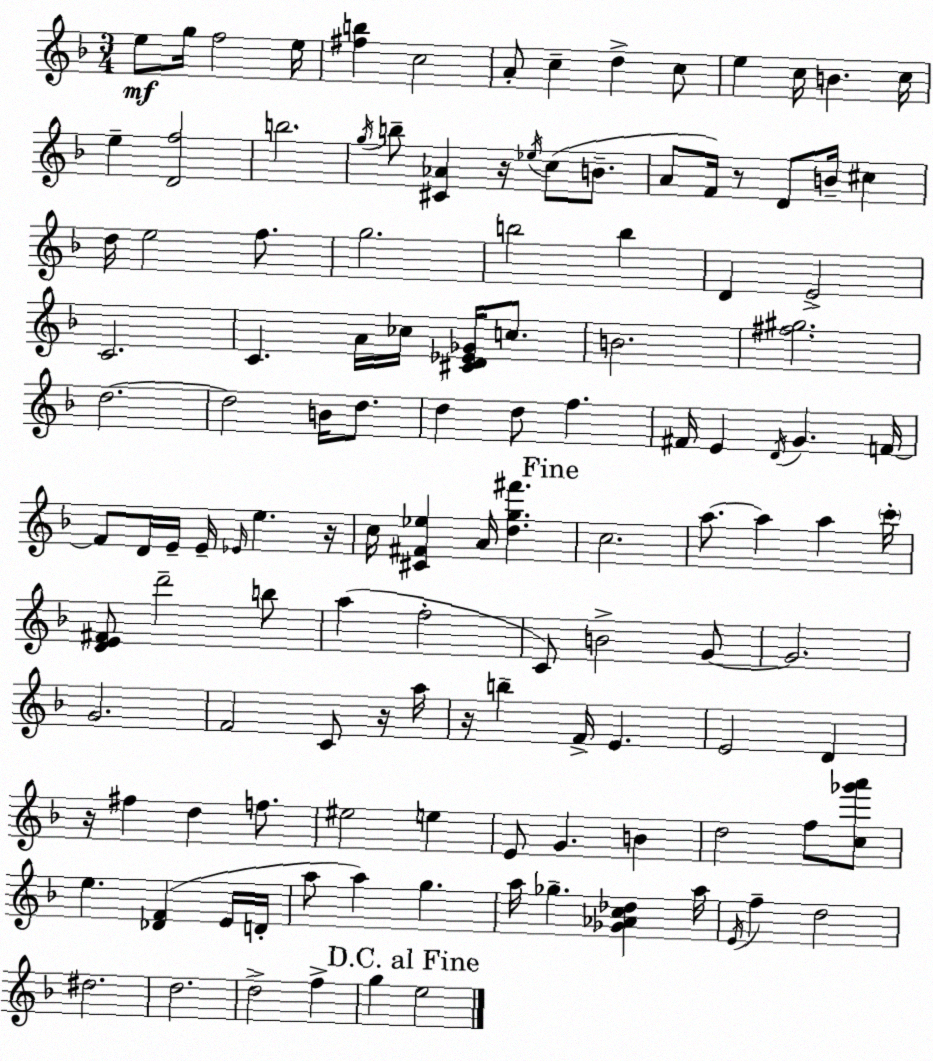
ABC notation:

X:1
T:
M:3/4
L:1/8
K:Dm
!mf!e g/2 f4 e/2 | [^f=b]2 c4 | .A !tenuto!c2 !accent!d2 c | e2 c/2 =B3 c/2 |
!tenuto!e2 [Df]4 | =b6 | {/g/2} !tenuto!=b [^C_A]2 z/2 {/_e/2} (=c !tenuto!=B3/2 | A F/2) z D !tenuto!=B/2 ^c2 |
d/2 e4 f3/2 | g6 | =b4 =b2 | D2 !accent!E4 |
C6 | C3 A/2 _c/2 [^CD_E_G]/2 =c3/2 | =B6 | [^f^g]6 |
d6- | d4 =B/2 d3/2 | d2 d f3 | ^F/2 E2 {/D/2} G3 =F/2- |
F D/2 !tenuto!E/2 !tenuto!E/2 {_E/2} =e3 z/2 | c/2 [^C^F_e]2 A/2 [dg^f']3 "^Fine"| c6 | a3/2- a2 a2 .c'/2 |
[DE^F] !tenuto!d'4 =b | (a2 .f4 | C) !accent!=B4 G- | G6 |
G6 | F4 C z/2 a/2 | z/2 !tenuto!=b2 !accent!F/2 E3 | E4 D2 |
z/2 ^f2 d2 =f3/2 | ^e4 =e2 | E G3 =B2 | d4 f [c_g'a'] |
e3 ([_DF]2 E/2 .=D/2 | a a2) g3 | a/2 !tenuto!_g3 [_G_Ac_d]2 =a/2 | {/E/2} !tenuto!f2 d4 |
^d6 | d6 | !accent!d4 !accent!f2 | g2 e4 "^D.C. al Fine"|]